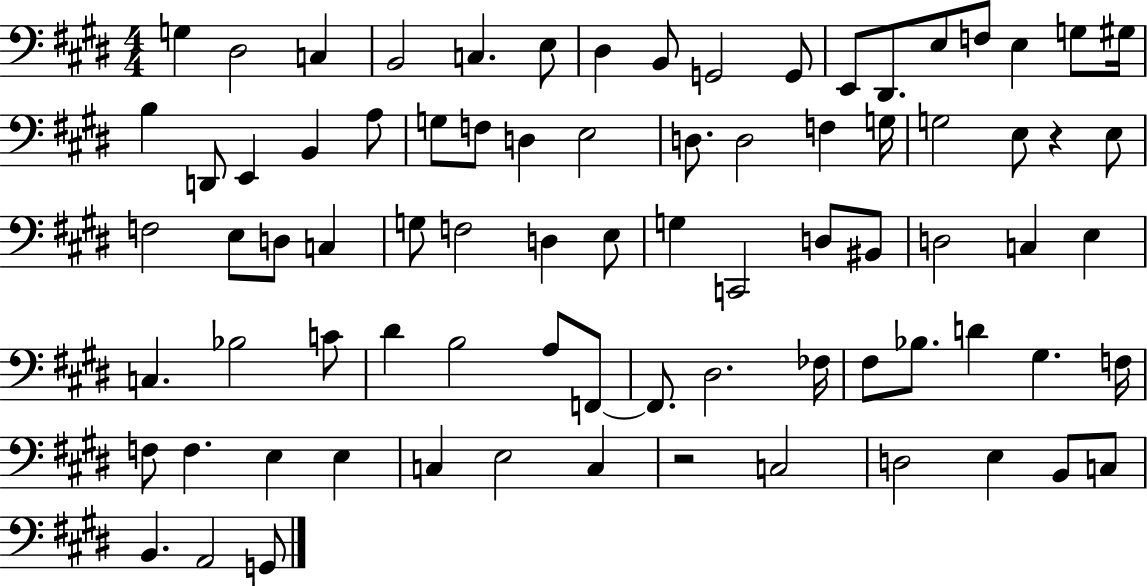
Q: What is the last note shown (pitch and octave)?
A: G2